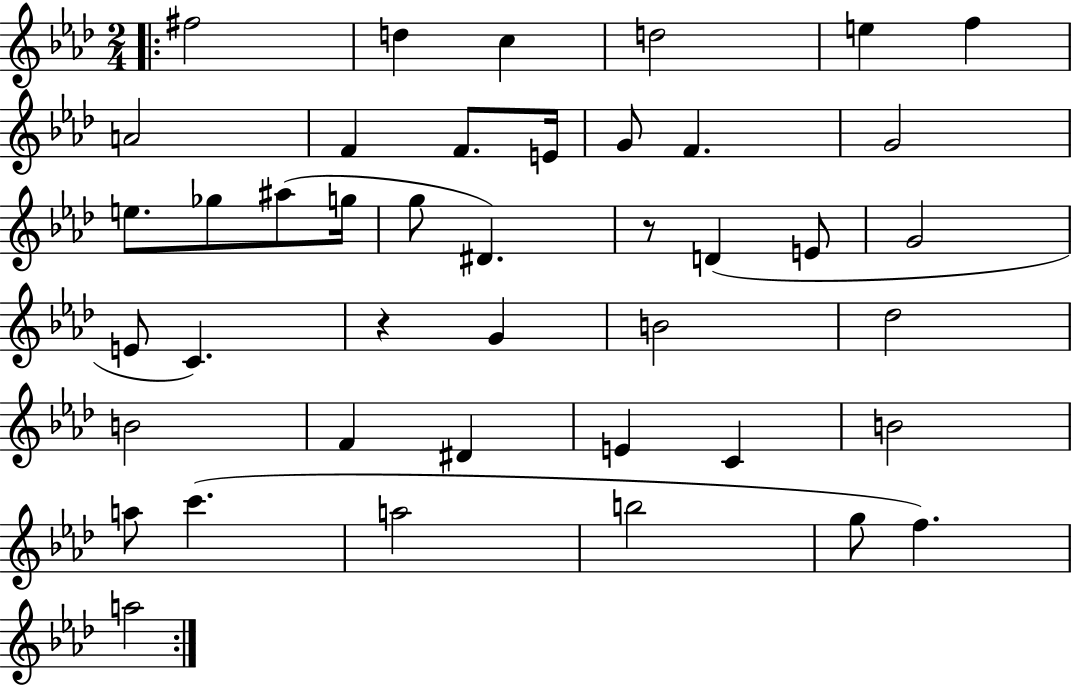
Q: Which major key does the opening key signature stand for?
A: Ab major